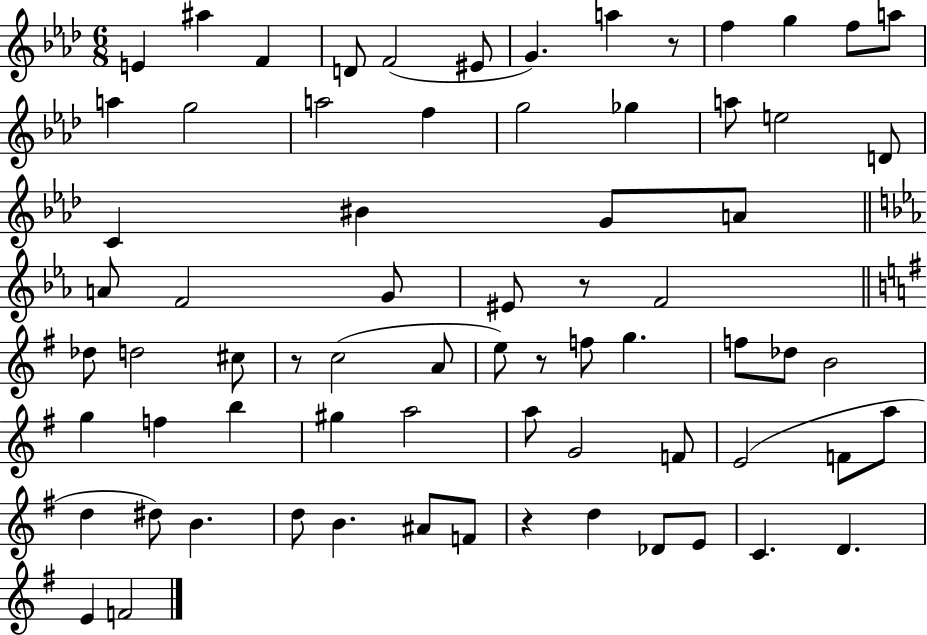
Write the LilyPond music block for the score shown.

{
  \clef treble
  \numericTimeSignature
  \time 6/8
  \key aes \major
  e'4 ais''4 f'4 | d'8 f'2( eis'8 | g'4.) a''4 r8 | f''4 g''4 f''8 a''8 | \break a''4 g''2 | a''2 f''4 | g''2 ges''4 | a''8 e''2 d'8 | \break c'4 bis'4 g'8 a'8 | \bar "||" \break \key c \minor a'8 f'2 g'8 | eis'8 r8 f'2 | \bar "||" \break \key g \major des''8 d''2 cis''8 | r8 c''2( a'8 | e''8) r8 f''8 g''4. | f''8 des''8 b'2 | \break g''4 f''4 b''4 | gis''4 a''2 | a''8 g'2 f'8 | e'2( f'8 a''8 | \break d''4 dis''8) b'4. | d''8 b'4. ais'8 f'8 | r4 d''4 des'8 e'8 | c'4. d'4. | \break e'4 f'2 | \bar "|."
}